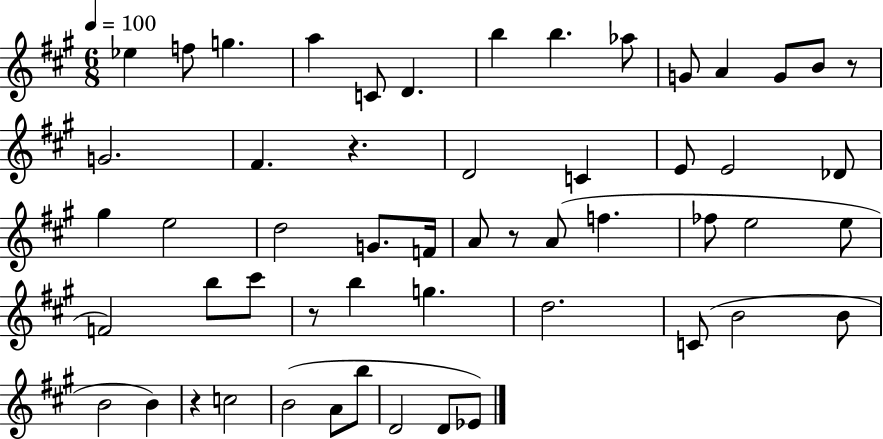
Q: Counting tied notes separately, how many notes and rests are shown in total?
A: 54